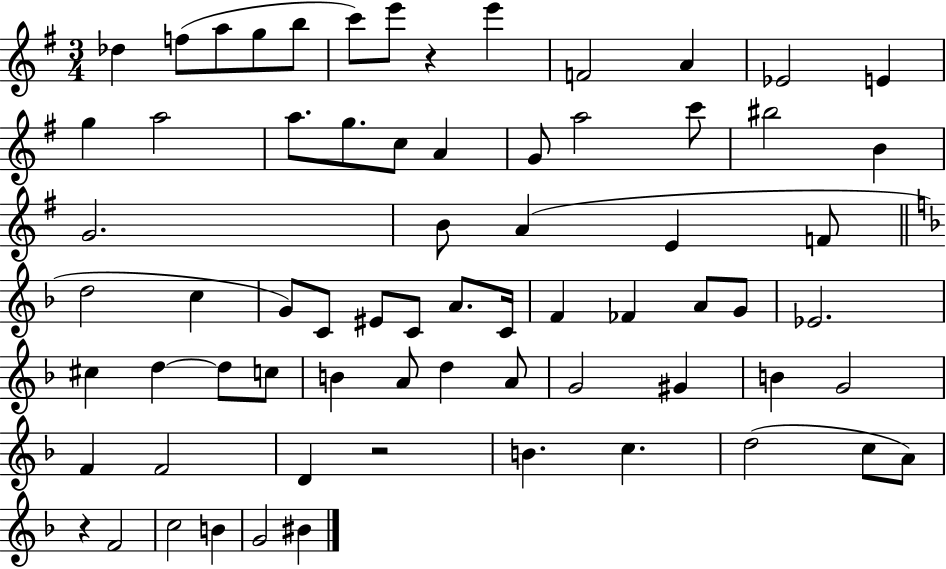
Db5/q F5/e A5/e G5/e B5/e C6/e E6/e R/q E6/q F4/h A4/q Eb4/h E4/q G5/q A5/h A5/e. G5/e. C5/e A4/q G4/e A5/h C6/e B#5/h B4/q G4/h. B4/e A4/q E4/q F4/e D5/h C5/q G4/e C4/e E#4/e C4/e A4/e. C4/s F4/q Fb4/q A4/e G4/e Eb4/h. C#5/q D5/q D5/e C5/e B4/q A4/e D5/q A4/e G4/h G#4/q B4/q G4/h F4/q F4/h D4/q R/h B4/q. C5/q. D5/h C5/e A4/e R/q F4/h C5/h B4/q G4/h B#4/q